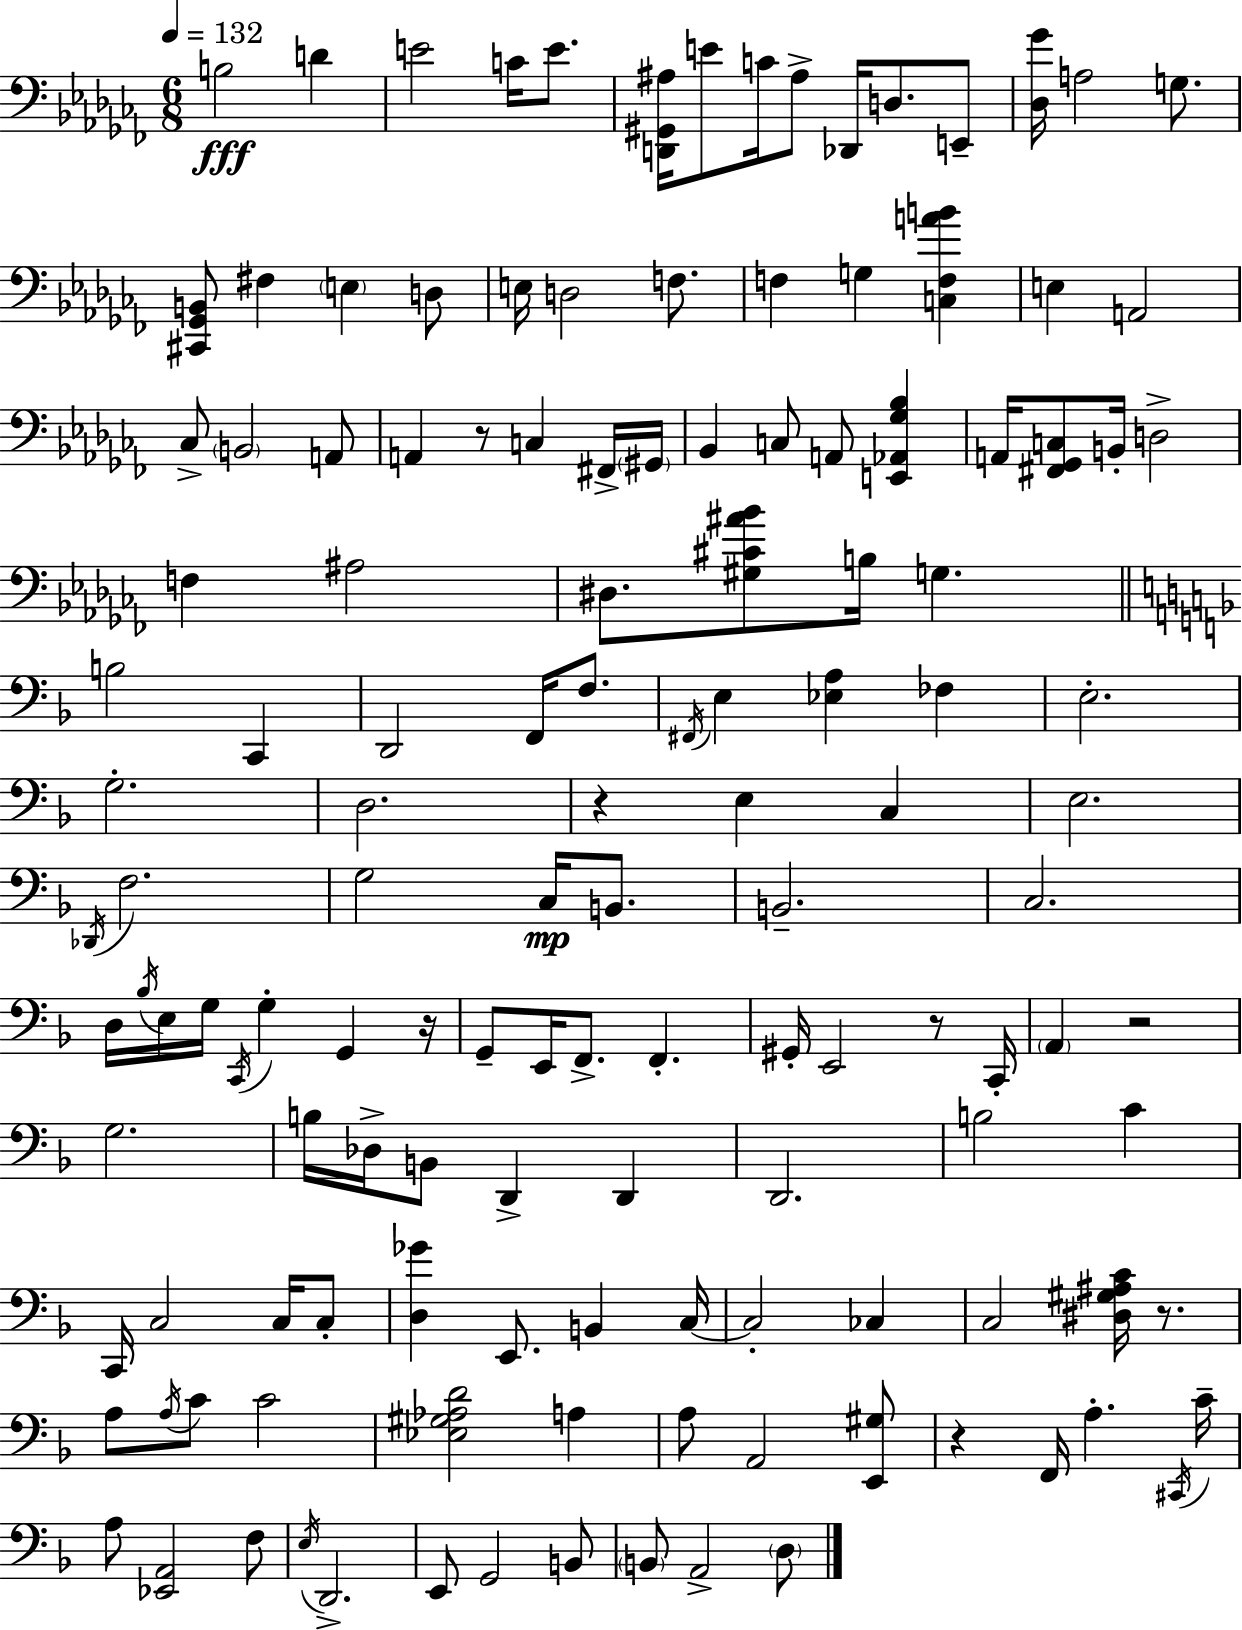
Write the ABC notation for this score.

X:1
T:
M:6/8
L:1/8
Q:1/4=132
K:Abm clef=bass
!fff!=B,4 =D2 | =E4 =C/2 =E3/2 | [=D,,^G,,^A,]/2 =E =C/2 !accent!^A, _D,,/2 =D,3/2 !tenuto!=E,, | [D,G]/2 =A,4 =G,3/2 |
[^C,,G,,=B,,] ^F,2 =E,2 =D, | =E,/2 =D,4 =F,3/2 | =F,2 =G,2 [=C,=F,=A=B]2 | =E,2 =A,,4 |
!accent!C, =B,,4 =A,, | =A,,2 z =C,2 !accent!^F,,/2 ^G,,/2 | B,,2 =C, =A,, [=E,,_A,,G,B,]2 | =A,,/2 [^F,,G,,=C,] .=B,,/2 !accent!=D,4 |
=F,2 ^A,4 | ^D,3/2 [^G,^C^AB] =B,/2 =G,3 ||
K:Dm clef=bass
=B,4 C,,2 | D,,4 F,,/2 F,3/2 | {/^F,,/2} E,2 [_E,A,]2 _F,2 | .E,6 |
.G,6 | D,6 | z2 E,2 C,2 | E,6 |
{/_D,,/2} F,6 | G,4 !mp!C,/2 =B,,3/2 | !tenuto!=B,,6 | C,6 |
D,/2 {/B,/2} E,/2 G,/2 {/C,,/2} .G,2 G,,2 z/2 | !tenuto!G,, E,,/2 !accent!F,,3/2 .F,,3 | .^G,,/2 E,,4 z .C,,/2 | A,,2 z4 |
G,6 | =B,/2 !accent!_D,/2 =B,, !accent!=D,,2 =D,,2 | D,,6 | =B,4 C2 |
C,,/2 C,4 C,/2 .C, | [D,_G]2 E,,3/2 =B,,2 C,/2- | .C,4 _C,2 | C,4 [^D,^G,^A,C]/2 z3/2 |
A, {/A,/2} C C4 | [_E,^G,_A,D]4 =A,2 | A, A,,4 [E,,^G,] | z2 F,,/2 .A,3 {/^C,,/2} !tenuto!=C/2 |
A, [_E,,A,,]4 F, | {/E,/2} !accent!D,,6 | E,, G,,4 =B,, | =B,, !accent!A,,4 D, |]